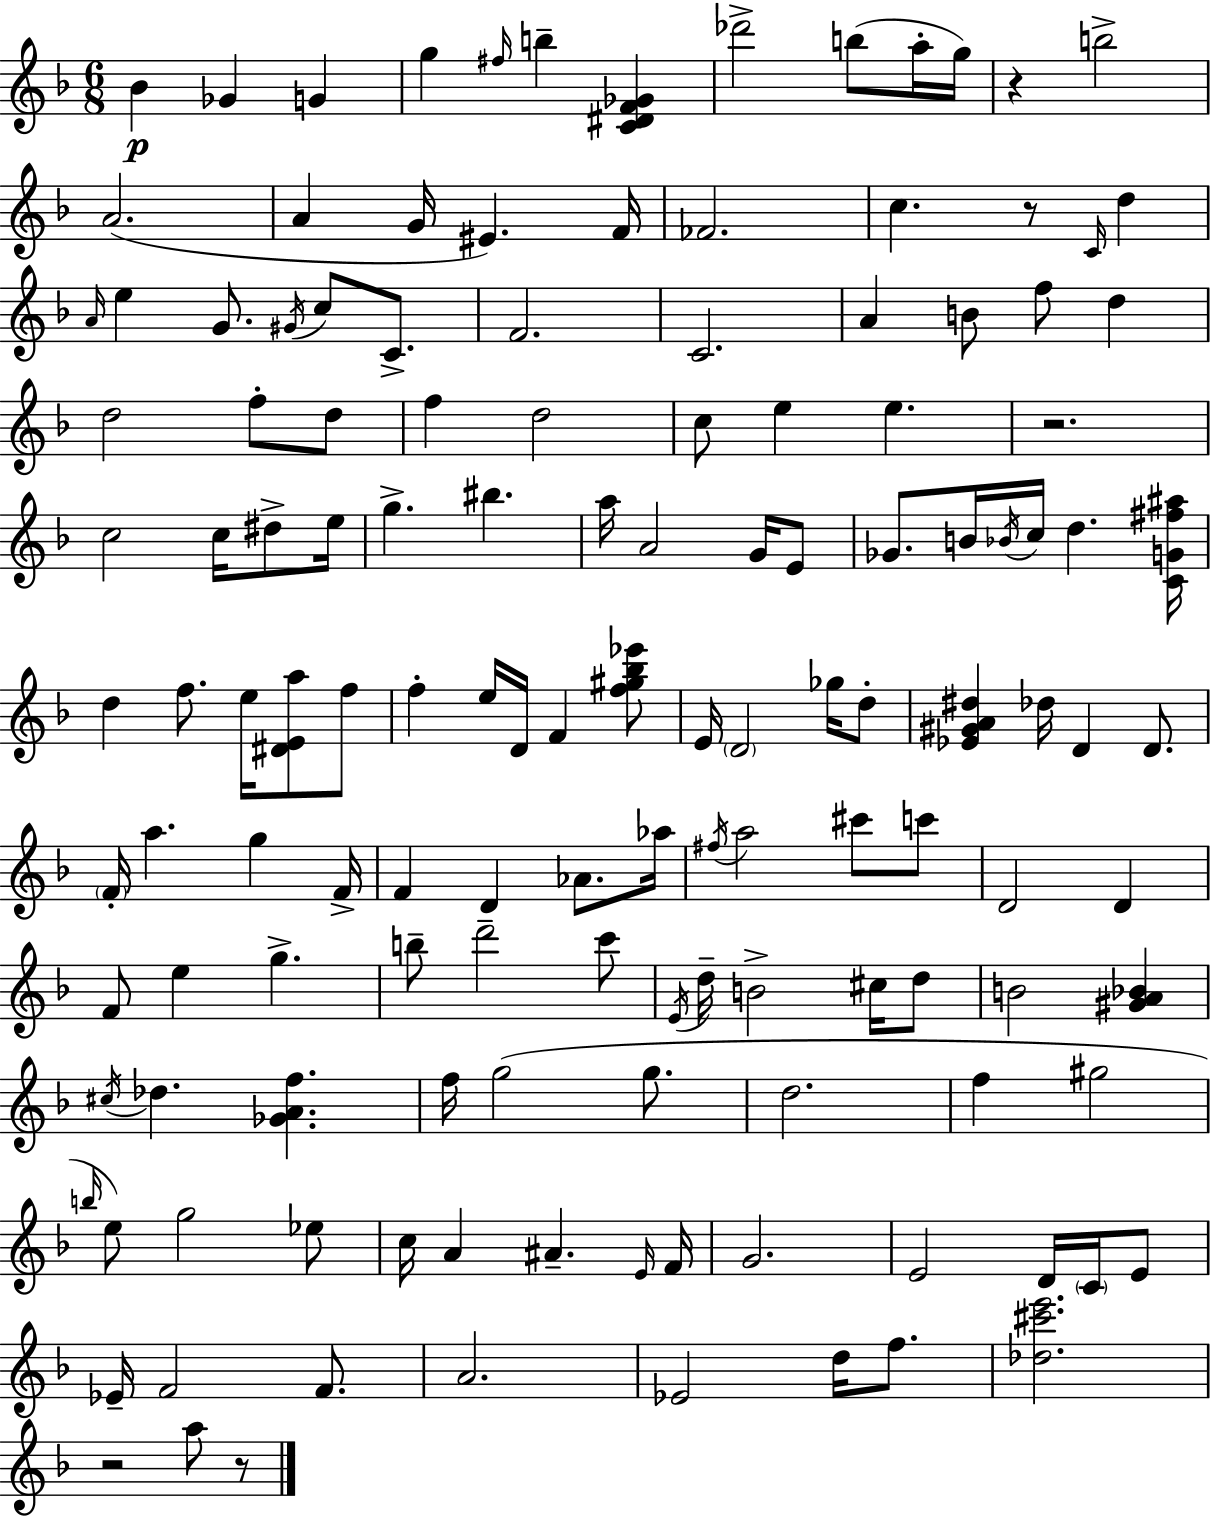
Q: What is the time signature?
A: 6/8